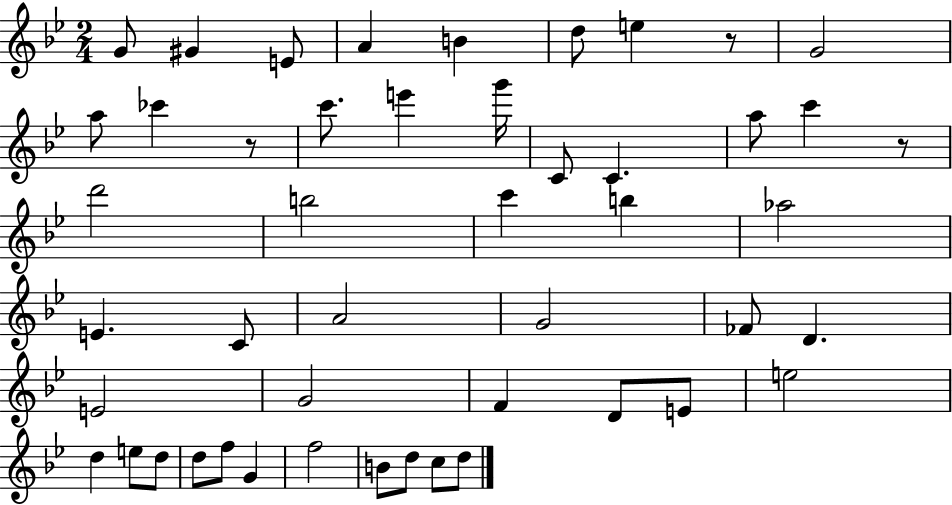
G4/e G#4/q E4/e A4/q B4/q D5/e E5/q R/e G4/h A5/e Cb6/q R/e C6/e. E6/q G6/s C4/e C4/q. A5/e C6/q R/e D6/h B5/h C6/q B5/q Ab5/h E4/q. C4/e A4/h G4/h Fb4/e D4/q. E4/h G4/h F4/q D4/e E4/e E5/h D5/q E5/e D5/e D5/e F5/e G4/q F5/h B4/e D5/e C5/e D5/e